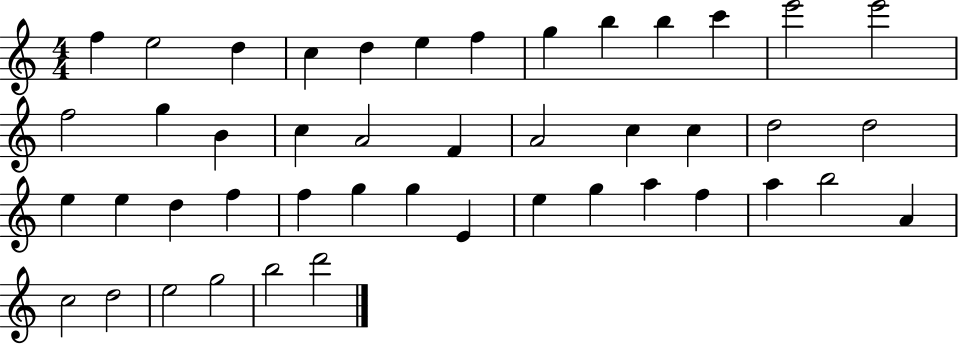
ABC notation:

X:1
T:
M:4/4
L:1/8
K:C
f2 e4 d2 | c2 d2 e2 f2 | g2 b2 b2 c'2 | e'4 e'4 |
f4 g2 B2 | c2 A4 F2 | A4 c2 c2 | d4 d4 |
e2 e2 d2 f2 | f2 g2 g2 E2 | e2 g2 a2 f2 | a2 b4 A2 |
c4 d4 | e4 g4 | b4 d'4 |]